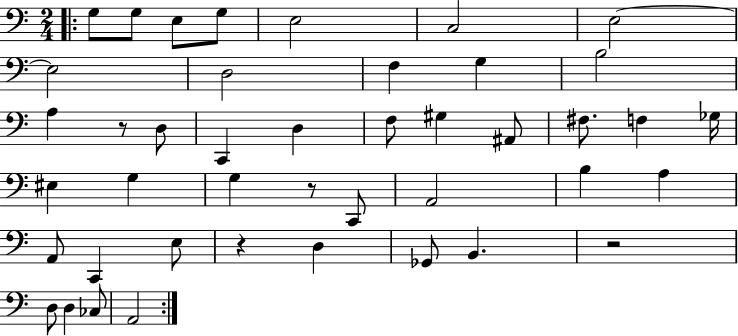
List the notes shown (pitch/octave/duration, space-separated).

G3/e G3/e E3/e G3/e E3/h C3/h E3/h E3/h D3/h F3/q G3/q B3/h A3/q R/e D3/e C2/q D3/q F3/e G#3/q A#2/e F#3/e. F3/q Gb3/s E#3/q G3/q G3/q R/e C2/e A2/h B3/q A3/q A2/e C2/q E3/e R/q D3/q Gb2/e B2/q. R/h D3/e D3/q Cb3/e A2/h